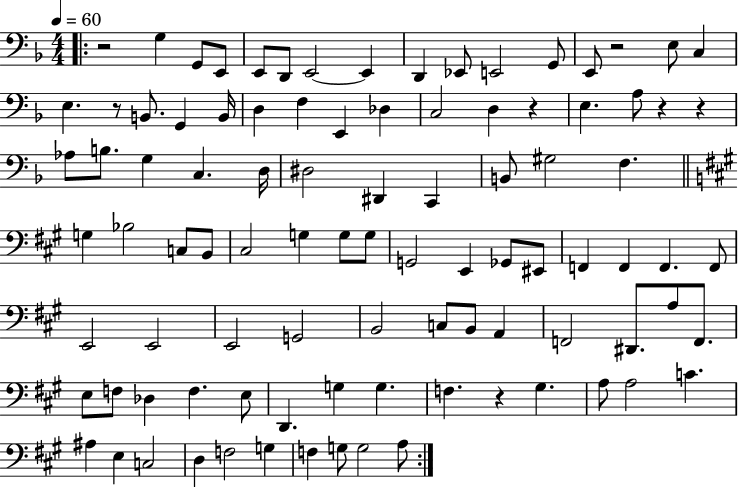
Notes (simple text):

R/h G3/q G2/e E2/e E2/e D2/e E2/h E2/q D2/q Eb2/e E2/h G2/e E2/e R/h E3/e C3/q E3/q. R/e B2/e. G2/q B2/s D3/q F3/q E2/q Db3/q C3/h D3/q R/q E3/q. A3/e R/q R/q Ab3/e B3/e. G3/q C3/q. D3/s D#3/h D#2/q C2/q B2/e G#3/h F3/q. G3/q Bb3/h C3/e B2/e C#3/h G3/q G3/e G3/e G2/h E2/q Gb2/e E#2/e F2/q F2/q F2/q. F2/e E2/h E2/h E2/h G2/h B2/h C3/e B2/e A2/q F2/h D#2/e. A3/e F2/e. E3/e F3/e Db3/q F3/q. E3/e D2/q. G3/q G3/q. F3/q. R/q G#3/q. A3/e A3/h C4/q. A#3/q E3/q C3/h D3/q F3/h G3/q F3/q G3/e G3/h A3/e